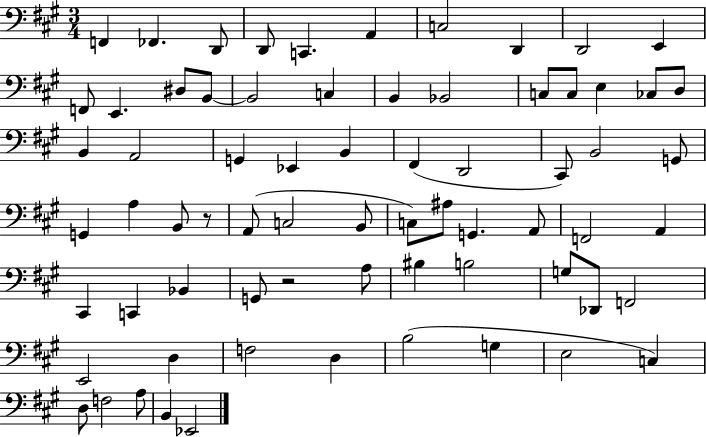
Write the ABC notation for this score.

X:1
T:
M:3/4
L:1/8
K:A clef=bass
=F,,2 _F,,3 D,, | D,, =C,,3 A,,2 | =C,4 D,,2 | D,,4 E,,2 |
=F,, E,,3 ^D, B,,- | B,,4 =C,2 | B,,2 _B,,4 | =C, =C, E,2 _C, D, |
B,,2 A,,4 | =G,,2 _E,,2 B,,2 | (F,,2 D,,4 | C,,) B,,4 =G,, |
=G,,2 A,2 B,, z | (A,, =C,4 B,, | =C,) ^A, =G,,3 =A,, | =F,,4 A,,2 |
C,,2 =C,,2 _B,,2 | =G,, z4 A, | ^B,2 =B,4 | =G, _D,, =F,,4 |
E,,4 D,2 | =F,4 D,2 | (B,4 =G,2 | E,4 =C,2) |
D, =F,4 A, | B,,2 _E,,4 |]